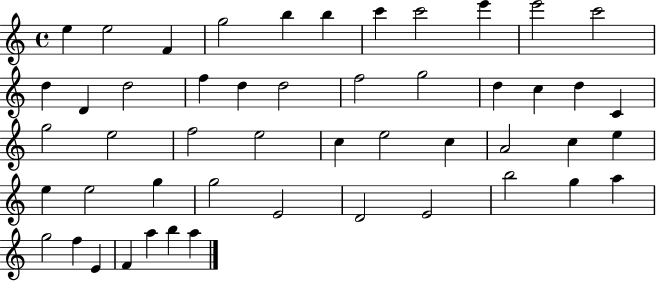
E5/q E5/h F4/q G5/h B5/q B5/q C6/q C6/h E6/q E6/h C6/h D5/q D4/q D5/h F5/q D5/q D5/h F5/h G5/h D5/q C5/q D5/q C4/q G5/h E5/h F5/h E5/h C5/q E5/h C5/q A4/h C5/q E5/q E5/q E5/h G5/q G5/h E4/h D4/h E4/h B5/h G5/q A5/q G5/h F5/q E4/q F4/q A5/q B5/q A5/q